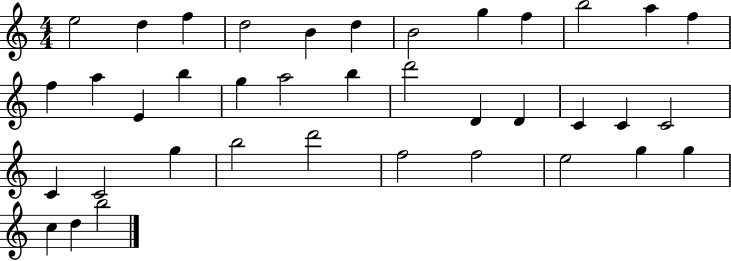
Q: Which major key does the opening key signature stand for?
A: C major